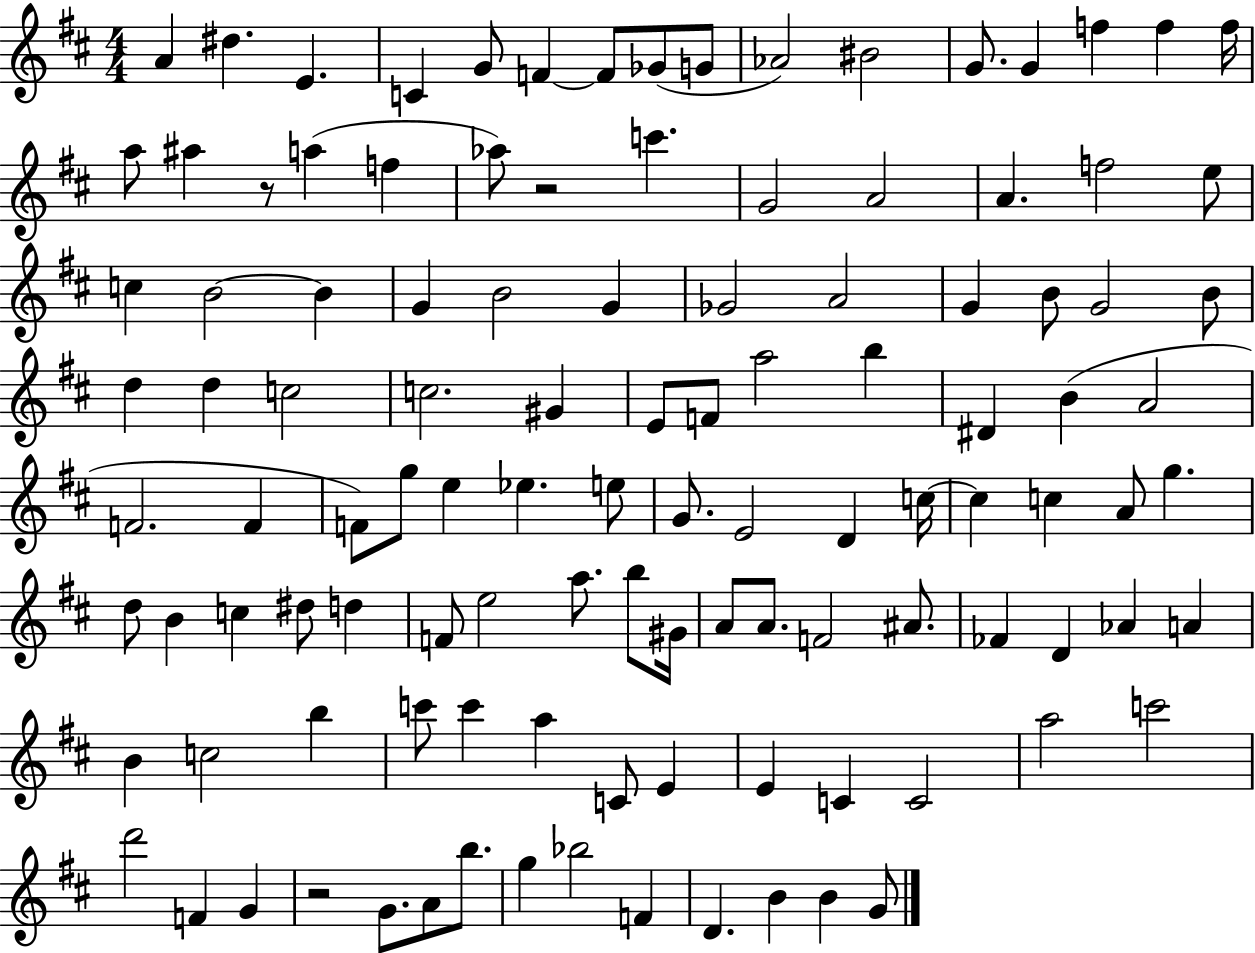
X:1
T:
M:4/4
L:1/8
K:D
A2 ^d3 E3 | =C2 G =F2- =F (_G =G | _A4) ^B4 | G3/2 G2 =f2 =f2 =f/2 |
a ^a2 z (=a2 =f2 | _a) z4 =c'3 | G4 A4 | A3 =f4 e |
=c2 B4- B2 | G2 B4 G2 | _G4 A4 | G2 B G4 B |
d2 d2 =c4 | =c6 ^G2 | E =F a4 b2 | ^D2 (B2 A4 |
=F6 =F2 | =F) g e2 _e3 =e | G3/2 E4 D2 =c/2- | =c2 =c2 A g3 |
d B2 =c2 ^d =d2 | =F e4 a3/2 b ^G/2 | A A3/2 =F4 ^A3/2 | _F2 D2 _A2 =A2 |
B2 =c4 b2 | =c' =c'2 a2 =C E2 | E2 =C2 =C4 | a4 =c'4 |
d'4 =F2 G2 | z4 G3/2 A b3/2 | g2 _b4 =F2 | D3 B2 B2 G |]